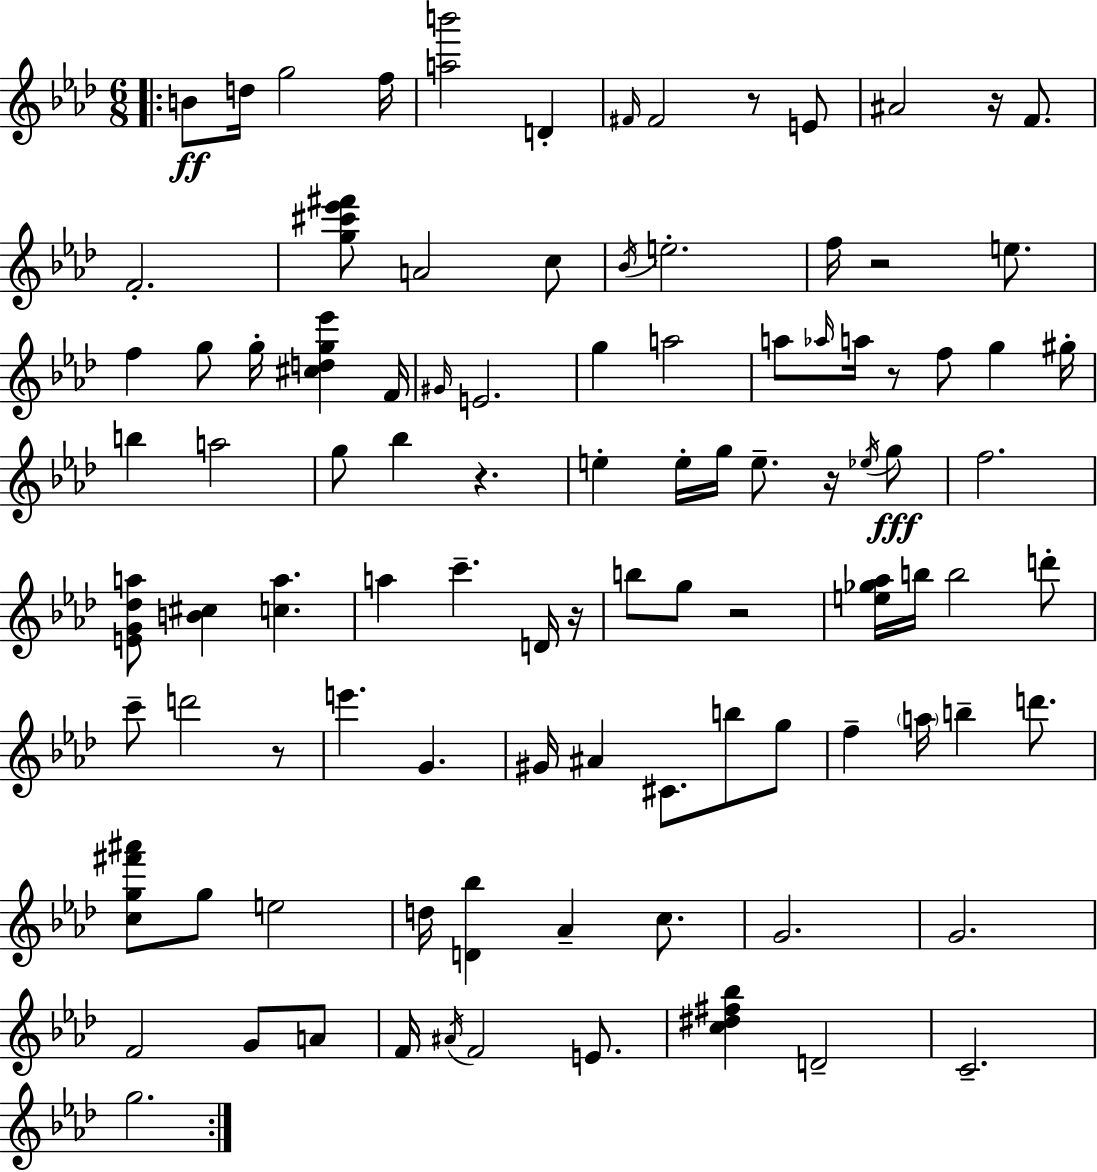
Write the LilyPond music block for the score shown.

{
  \clef treble
  \numericTimeSignature
  \time 6/8
  \key f \minor
  \repeat volta 2 { \bar ".|:" b'8\ff d''16 g''2 f''16 | <a'' b'''>2 d'4-. | \grace { fis'16 } fis'2 r8 e'8 | ais'2 r16 f'8. | \break f'2.-. | <g'' cis''' ees''' fis'''>8 a'2 c''8 | \acciaccatura { bes'16 } e''2.-. | f''16 r2 e''8. | \break f''4 g''8 g''16-. <cis'' d'' g'' ees'''>4 f'16 | \grace { gis'16 } e'2. | g''4 a''2 | a''8 \grace { aes''16 } a''16 r8 f''8 g''4 gis''16-. | \break b''4 a''2 | g''8 bes''4 r4. | e''4-. e''16-. g''16 e''8.-- r16 \acciaccatura { ees''16 } g''8\fff | f''2. | \break <e' g' des'' a''>8 <b' cis''>4 <c'' a''>4. | a''4 c'''4.-- d'16 r16 | b''8 g''8 r2 | <e'' ges'' aes''>16 b''16 b''2 d'''8-. | \break c'''8-- d'''2 r8 | e'''4. g'4. | gis'16 ais'4 cis'8. b''8 g''8 | f''4-- \parenthesize a''16 b''4-- d'''8. | \break <c'' g'' fis''' ais'''>8 g''8 e''2 | d''16 <d' bes''>4 aes'4-- c''8. | g'2. | g'2. | \break f'2 g'8 a'8 | f'16 \acciaccatura { ais'16 } f'2 e'8. | <c'' dis'' fis'' bes''>4 d'2-- | c'2.-- | \break g''2. | }
}